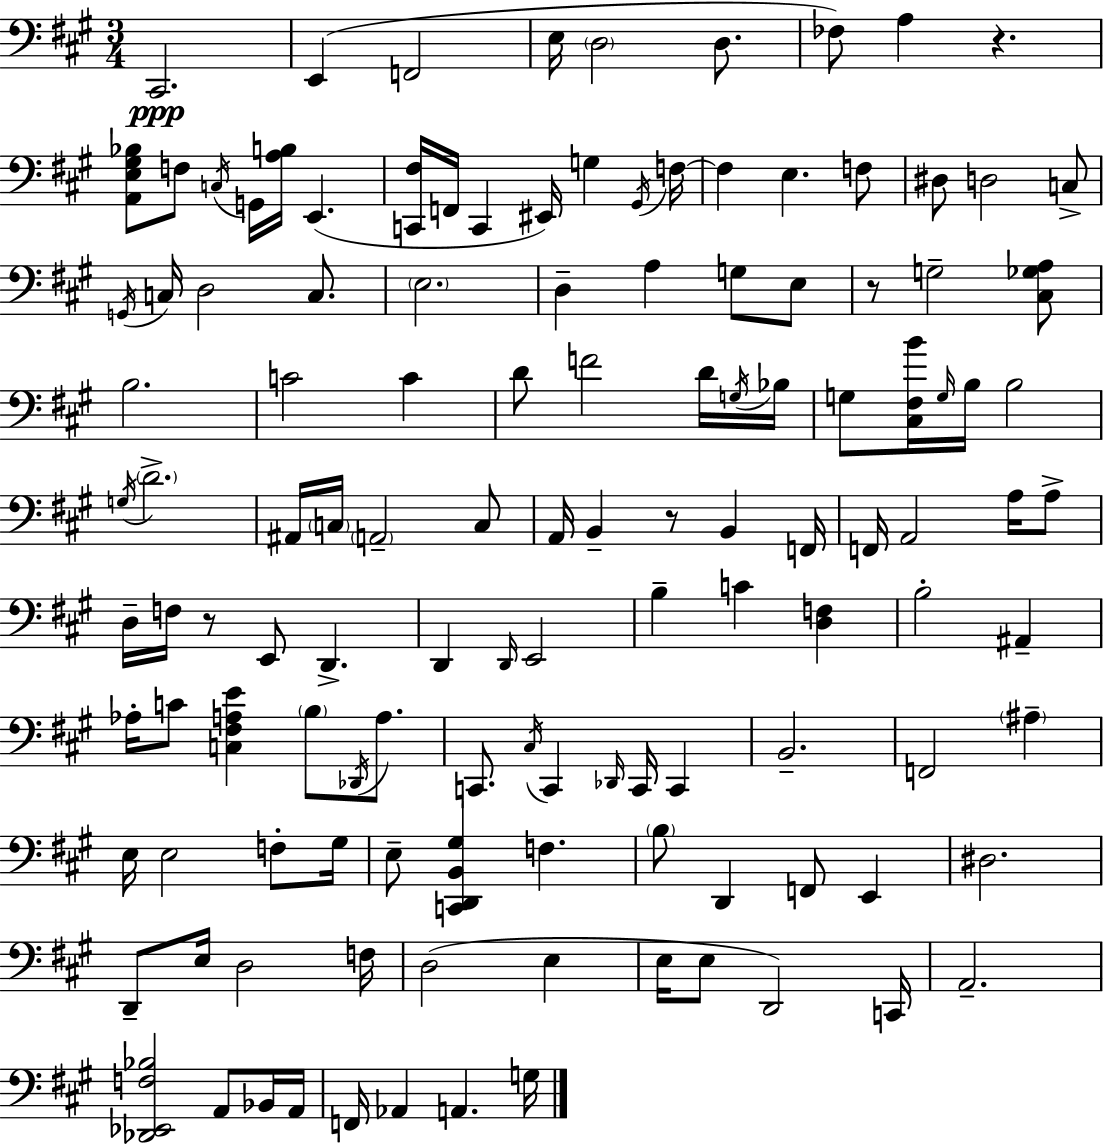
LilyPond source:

{
  \clef bass
  \numericTimeSignature
  \time 3/4
  \key a \major
  cis,2.\ppp | e,4( f,2 | e16 \parenthesize d2 d8. | fes8) a4 r4. | \break <a, e gis bes>8 f8 \acciaccatura { c16 } g,16 <a b>16 e,4.( | <c, fis>16 f,16 c,4 eis,16) g4 \acciaccatura { gis,16 } f16~ | f4 e4. f8 | dis8 d2 c8-> | \break \acciaccatura { g,16 } c16 d2 c8. | \parenthesize e2. | d4-- a4 g8 e8 | r8 g2-- <cis ges a>8 | \break b2. | c'2 c'4 | d'8 f'2 d'16 \acciaccatura { g16 } bes16 | g8 <cis fis b'>16 \grace { g16 } b16 b2 | \break \acciaccatura { g16 } \parenthesize d'2.-> | ais,16 \parenthesize c16 \parenthesize a,2-- c8 | a,16 b,4-- r8 b,4 f,16 | f,16 a,2 a16 a8-> | \break d16-- f16 r8 e,8 d,4.-> | d,4 \grace { d,16 } e,2 | b4-- c'4 <d f>4 | b2-. ais,4-- | \break aes16-. c'8 <c fis a e'>4 \parenthesize b8 \acciaccatura { des,16 } a8. | c,8. \acciaccatura { cis16 } c,4 \grace { des,16 } c,16 c,4 | b,2.-- | f,2 \parenthesize ais4-- | \break e16 e2 f8-. gis16 | e8-- <c, d, b, gis>4 f4. | \parenthesize b8 d,4 f,8 e,4 | dis2. | \break d,8-- e16 d2 f16 | d2( e4 | e16 e8 d,2) c,16 | a,2.-- | \break <des, ees, f bes>2 a,8 bes,16 a,16 | f,16 aes,4 a,4. g16 | \bar "|."
}